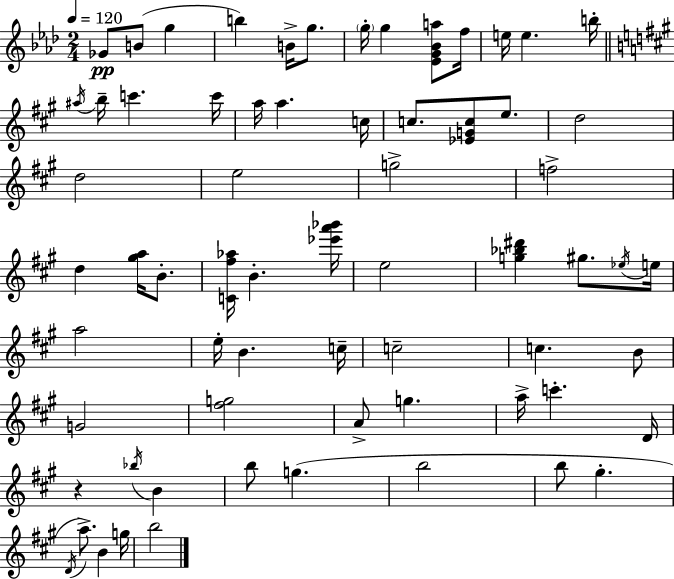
X:1
T:
M:2/4
L:1/8
Q:1/4=120
K:Ab
!pp!_G (=B =g2 | =b2) !accent!=B/2 g3/2 | .g/2 g2 [EGB=a] f/2 | =e/2 =e3 .=b/2 ||
K:A
{/^a/2} !tenuto!b/2 =c'3 =c'/2 | a/2 a3 =c/2 | =c3/2 [_E=G=c] =e3/2 | d4 |
d4 | e4 | !accent!=g4 | !accent!=f4 |
d2 [ga]/2 .B3/2 | [=Cf_a]/2 .B3 [_e'=a'_b']/2 | e4 | [=g_b^d']2 ^g3/2 {/_e/2} =e/2 |
a4 | .e/2 B3 !tenuto!=c/2 | !tenuto!=c4 | =c3 B |
=G4 | [f=g]4 | !accent!A =g3 | !accent!a/2 .=c'3 D/2 |
z2 {/_b/2} =B2 | b (=g3 | b4 | b .g3 |
{/D/2} !accent!a3/2) B2 =g/2 | b4 |]